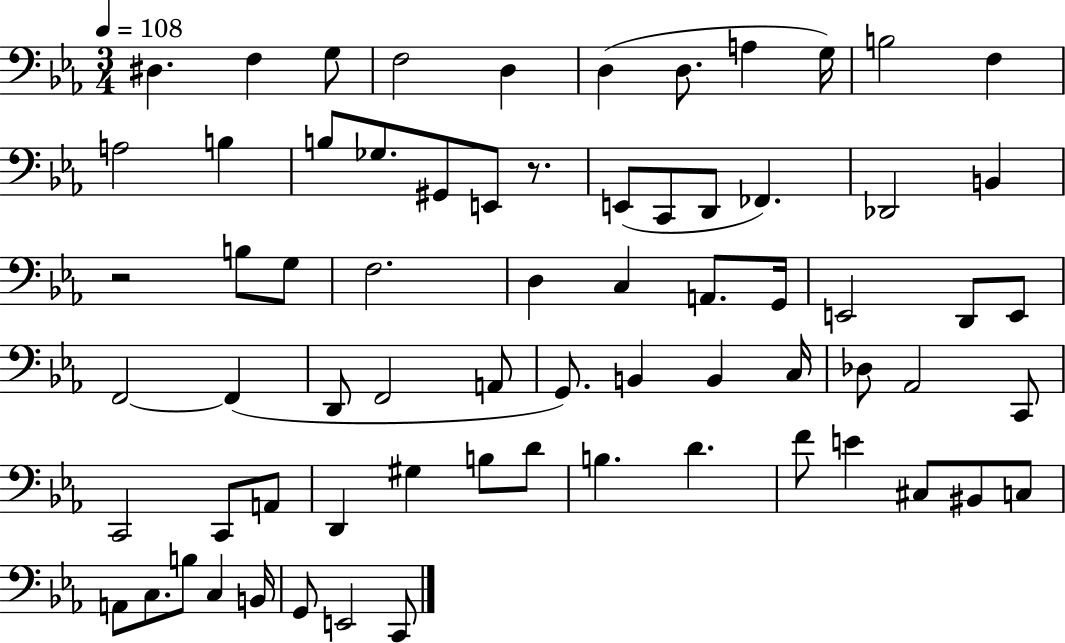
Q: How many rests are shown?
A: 2